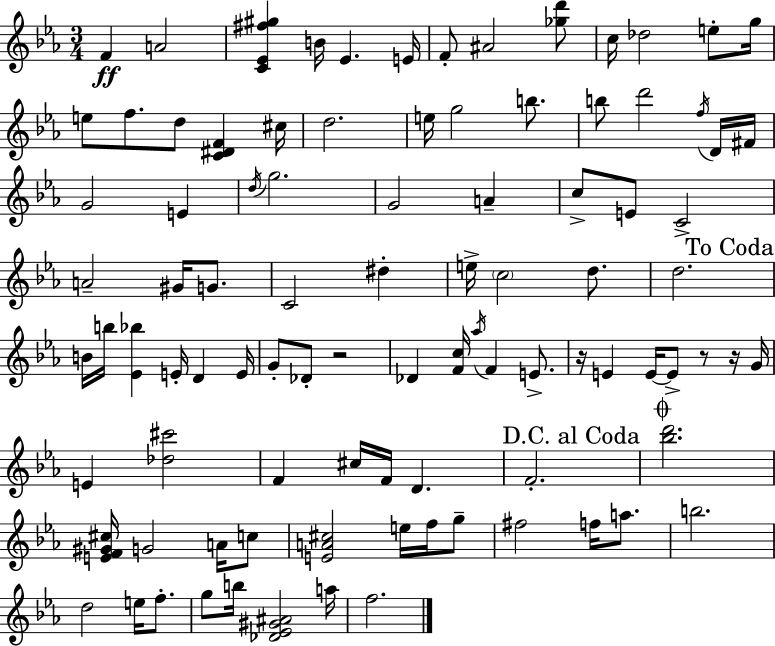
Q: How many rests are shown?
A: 4